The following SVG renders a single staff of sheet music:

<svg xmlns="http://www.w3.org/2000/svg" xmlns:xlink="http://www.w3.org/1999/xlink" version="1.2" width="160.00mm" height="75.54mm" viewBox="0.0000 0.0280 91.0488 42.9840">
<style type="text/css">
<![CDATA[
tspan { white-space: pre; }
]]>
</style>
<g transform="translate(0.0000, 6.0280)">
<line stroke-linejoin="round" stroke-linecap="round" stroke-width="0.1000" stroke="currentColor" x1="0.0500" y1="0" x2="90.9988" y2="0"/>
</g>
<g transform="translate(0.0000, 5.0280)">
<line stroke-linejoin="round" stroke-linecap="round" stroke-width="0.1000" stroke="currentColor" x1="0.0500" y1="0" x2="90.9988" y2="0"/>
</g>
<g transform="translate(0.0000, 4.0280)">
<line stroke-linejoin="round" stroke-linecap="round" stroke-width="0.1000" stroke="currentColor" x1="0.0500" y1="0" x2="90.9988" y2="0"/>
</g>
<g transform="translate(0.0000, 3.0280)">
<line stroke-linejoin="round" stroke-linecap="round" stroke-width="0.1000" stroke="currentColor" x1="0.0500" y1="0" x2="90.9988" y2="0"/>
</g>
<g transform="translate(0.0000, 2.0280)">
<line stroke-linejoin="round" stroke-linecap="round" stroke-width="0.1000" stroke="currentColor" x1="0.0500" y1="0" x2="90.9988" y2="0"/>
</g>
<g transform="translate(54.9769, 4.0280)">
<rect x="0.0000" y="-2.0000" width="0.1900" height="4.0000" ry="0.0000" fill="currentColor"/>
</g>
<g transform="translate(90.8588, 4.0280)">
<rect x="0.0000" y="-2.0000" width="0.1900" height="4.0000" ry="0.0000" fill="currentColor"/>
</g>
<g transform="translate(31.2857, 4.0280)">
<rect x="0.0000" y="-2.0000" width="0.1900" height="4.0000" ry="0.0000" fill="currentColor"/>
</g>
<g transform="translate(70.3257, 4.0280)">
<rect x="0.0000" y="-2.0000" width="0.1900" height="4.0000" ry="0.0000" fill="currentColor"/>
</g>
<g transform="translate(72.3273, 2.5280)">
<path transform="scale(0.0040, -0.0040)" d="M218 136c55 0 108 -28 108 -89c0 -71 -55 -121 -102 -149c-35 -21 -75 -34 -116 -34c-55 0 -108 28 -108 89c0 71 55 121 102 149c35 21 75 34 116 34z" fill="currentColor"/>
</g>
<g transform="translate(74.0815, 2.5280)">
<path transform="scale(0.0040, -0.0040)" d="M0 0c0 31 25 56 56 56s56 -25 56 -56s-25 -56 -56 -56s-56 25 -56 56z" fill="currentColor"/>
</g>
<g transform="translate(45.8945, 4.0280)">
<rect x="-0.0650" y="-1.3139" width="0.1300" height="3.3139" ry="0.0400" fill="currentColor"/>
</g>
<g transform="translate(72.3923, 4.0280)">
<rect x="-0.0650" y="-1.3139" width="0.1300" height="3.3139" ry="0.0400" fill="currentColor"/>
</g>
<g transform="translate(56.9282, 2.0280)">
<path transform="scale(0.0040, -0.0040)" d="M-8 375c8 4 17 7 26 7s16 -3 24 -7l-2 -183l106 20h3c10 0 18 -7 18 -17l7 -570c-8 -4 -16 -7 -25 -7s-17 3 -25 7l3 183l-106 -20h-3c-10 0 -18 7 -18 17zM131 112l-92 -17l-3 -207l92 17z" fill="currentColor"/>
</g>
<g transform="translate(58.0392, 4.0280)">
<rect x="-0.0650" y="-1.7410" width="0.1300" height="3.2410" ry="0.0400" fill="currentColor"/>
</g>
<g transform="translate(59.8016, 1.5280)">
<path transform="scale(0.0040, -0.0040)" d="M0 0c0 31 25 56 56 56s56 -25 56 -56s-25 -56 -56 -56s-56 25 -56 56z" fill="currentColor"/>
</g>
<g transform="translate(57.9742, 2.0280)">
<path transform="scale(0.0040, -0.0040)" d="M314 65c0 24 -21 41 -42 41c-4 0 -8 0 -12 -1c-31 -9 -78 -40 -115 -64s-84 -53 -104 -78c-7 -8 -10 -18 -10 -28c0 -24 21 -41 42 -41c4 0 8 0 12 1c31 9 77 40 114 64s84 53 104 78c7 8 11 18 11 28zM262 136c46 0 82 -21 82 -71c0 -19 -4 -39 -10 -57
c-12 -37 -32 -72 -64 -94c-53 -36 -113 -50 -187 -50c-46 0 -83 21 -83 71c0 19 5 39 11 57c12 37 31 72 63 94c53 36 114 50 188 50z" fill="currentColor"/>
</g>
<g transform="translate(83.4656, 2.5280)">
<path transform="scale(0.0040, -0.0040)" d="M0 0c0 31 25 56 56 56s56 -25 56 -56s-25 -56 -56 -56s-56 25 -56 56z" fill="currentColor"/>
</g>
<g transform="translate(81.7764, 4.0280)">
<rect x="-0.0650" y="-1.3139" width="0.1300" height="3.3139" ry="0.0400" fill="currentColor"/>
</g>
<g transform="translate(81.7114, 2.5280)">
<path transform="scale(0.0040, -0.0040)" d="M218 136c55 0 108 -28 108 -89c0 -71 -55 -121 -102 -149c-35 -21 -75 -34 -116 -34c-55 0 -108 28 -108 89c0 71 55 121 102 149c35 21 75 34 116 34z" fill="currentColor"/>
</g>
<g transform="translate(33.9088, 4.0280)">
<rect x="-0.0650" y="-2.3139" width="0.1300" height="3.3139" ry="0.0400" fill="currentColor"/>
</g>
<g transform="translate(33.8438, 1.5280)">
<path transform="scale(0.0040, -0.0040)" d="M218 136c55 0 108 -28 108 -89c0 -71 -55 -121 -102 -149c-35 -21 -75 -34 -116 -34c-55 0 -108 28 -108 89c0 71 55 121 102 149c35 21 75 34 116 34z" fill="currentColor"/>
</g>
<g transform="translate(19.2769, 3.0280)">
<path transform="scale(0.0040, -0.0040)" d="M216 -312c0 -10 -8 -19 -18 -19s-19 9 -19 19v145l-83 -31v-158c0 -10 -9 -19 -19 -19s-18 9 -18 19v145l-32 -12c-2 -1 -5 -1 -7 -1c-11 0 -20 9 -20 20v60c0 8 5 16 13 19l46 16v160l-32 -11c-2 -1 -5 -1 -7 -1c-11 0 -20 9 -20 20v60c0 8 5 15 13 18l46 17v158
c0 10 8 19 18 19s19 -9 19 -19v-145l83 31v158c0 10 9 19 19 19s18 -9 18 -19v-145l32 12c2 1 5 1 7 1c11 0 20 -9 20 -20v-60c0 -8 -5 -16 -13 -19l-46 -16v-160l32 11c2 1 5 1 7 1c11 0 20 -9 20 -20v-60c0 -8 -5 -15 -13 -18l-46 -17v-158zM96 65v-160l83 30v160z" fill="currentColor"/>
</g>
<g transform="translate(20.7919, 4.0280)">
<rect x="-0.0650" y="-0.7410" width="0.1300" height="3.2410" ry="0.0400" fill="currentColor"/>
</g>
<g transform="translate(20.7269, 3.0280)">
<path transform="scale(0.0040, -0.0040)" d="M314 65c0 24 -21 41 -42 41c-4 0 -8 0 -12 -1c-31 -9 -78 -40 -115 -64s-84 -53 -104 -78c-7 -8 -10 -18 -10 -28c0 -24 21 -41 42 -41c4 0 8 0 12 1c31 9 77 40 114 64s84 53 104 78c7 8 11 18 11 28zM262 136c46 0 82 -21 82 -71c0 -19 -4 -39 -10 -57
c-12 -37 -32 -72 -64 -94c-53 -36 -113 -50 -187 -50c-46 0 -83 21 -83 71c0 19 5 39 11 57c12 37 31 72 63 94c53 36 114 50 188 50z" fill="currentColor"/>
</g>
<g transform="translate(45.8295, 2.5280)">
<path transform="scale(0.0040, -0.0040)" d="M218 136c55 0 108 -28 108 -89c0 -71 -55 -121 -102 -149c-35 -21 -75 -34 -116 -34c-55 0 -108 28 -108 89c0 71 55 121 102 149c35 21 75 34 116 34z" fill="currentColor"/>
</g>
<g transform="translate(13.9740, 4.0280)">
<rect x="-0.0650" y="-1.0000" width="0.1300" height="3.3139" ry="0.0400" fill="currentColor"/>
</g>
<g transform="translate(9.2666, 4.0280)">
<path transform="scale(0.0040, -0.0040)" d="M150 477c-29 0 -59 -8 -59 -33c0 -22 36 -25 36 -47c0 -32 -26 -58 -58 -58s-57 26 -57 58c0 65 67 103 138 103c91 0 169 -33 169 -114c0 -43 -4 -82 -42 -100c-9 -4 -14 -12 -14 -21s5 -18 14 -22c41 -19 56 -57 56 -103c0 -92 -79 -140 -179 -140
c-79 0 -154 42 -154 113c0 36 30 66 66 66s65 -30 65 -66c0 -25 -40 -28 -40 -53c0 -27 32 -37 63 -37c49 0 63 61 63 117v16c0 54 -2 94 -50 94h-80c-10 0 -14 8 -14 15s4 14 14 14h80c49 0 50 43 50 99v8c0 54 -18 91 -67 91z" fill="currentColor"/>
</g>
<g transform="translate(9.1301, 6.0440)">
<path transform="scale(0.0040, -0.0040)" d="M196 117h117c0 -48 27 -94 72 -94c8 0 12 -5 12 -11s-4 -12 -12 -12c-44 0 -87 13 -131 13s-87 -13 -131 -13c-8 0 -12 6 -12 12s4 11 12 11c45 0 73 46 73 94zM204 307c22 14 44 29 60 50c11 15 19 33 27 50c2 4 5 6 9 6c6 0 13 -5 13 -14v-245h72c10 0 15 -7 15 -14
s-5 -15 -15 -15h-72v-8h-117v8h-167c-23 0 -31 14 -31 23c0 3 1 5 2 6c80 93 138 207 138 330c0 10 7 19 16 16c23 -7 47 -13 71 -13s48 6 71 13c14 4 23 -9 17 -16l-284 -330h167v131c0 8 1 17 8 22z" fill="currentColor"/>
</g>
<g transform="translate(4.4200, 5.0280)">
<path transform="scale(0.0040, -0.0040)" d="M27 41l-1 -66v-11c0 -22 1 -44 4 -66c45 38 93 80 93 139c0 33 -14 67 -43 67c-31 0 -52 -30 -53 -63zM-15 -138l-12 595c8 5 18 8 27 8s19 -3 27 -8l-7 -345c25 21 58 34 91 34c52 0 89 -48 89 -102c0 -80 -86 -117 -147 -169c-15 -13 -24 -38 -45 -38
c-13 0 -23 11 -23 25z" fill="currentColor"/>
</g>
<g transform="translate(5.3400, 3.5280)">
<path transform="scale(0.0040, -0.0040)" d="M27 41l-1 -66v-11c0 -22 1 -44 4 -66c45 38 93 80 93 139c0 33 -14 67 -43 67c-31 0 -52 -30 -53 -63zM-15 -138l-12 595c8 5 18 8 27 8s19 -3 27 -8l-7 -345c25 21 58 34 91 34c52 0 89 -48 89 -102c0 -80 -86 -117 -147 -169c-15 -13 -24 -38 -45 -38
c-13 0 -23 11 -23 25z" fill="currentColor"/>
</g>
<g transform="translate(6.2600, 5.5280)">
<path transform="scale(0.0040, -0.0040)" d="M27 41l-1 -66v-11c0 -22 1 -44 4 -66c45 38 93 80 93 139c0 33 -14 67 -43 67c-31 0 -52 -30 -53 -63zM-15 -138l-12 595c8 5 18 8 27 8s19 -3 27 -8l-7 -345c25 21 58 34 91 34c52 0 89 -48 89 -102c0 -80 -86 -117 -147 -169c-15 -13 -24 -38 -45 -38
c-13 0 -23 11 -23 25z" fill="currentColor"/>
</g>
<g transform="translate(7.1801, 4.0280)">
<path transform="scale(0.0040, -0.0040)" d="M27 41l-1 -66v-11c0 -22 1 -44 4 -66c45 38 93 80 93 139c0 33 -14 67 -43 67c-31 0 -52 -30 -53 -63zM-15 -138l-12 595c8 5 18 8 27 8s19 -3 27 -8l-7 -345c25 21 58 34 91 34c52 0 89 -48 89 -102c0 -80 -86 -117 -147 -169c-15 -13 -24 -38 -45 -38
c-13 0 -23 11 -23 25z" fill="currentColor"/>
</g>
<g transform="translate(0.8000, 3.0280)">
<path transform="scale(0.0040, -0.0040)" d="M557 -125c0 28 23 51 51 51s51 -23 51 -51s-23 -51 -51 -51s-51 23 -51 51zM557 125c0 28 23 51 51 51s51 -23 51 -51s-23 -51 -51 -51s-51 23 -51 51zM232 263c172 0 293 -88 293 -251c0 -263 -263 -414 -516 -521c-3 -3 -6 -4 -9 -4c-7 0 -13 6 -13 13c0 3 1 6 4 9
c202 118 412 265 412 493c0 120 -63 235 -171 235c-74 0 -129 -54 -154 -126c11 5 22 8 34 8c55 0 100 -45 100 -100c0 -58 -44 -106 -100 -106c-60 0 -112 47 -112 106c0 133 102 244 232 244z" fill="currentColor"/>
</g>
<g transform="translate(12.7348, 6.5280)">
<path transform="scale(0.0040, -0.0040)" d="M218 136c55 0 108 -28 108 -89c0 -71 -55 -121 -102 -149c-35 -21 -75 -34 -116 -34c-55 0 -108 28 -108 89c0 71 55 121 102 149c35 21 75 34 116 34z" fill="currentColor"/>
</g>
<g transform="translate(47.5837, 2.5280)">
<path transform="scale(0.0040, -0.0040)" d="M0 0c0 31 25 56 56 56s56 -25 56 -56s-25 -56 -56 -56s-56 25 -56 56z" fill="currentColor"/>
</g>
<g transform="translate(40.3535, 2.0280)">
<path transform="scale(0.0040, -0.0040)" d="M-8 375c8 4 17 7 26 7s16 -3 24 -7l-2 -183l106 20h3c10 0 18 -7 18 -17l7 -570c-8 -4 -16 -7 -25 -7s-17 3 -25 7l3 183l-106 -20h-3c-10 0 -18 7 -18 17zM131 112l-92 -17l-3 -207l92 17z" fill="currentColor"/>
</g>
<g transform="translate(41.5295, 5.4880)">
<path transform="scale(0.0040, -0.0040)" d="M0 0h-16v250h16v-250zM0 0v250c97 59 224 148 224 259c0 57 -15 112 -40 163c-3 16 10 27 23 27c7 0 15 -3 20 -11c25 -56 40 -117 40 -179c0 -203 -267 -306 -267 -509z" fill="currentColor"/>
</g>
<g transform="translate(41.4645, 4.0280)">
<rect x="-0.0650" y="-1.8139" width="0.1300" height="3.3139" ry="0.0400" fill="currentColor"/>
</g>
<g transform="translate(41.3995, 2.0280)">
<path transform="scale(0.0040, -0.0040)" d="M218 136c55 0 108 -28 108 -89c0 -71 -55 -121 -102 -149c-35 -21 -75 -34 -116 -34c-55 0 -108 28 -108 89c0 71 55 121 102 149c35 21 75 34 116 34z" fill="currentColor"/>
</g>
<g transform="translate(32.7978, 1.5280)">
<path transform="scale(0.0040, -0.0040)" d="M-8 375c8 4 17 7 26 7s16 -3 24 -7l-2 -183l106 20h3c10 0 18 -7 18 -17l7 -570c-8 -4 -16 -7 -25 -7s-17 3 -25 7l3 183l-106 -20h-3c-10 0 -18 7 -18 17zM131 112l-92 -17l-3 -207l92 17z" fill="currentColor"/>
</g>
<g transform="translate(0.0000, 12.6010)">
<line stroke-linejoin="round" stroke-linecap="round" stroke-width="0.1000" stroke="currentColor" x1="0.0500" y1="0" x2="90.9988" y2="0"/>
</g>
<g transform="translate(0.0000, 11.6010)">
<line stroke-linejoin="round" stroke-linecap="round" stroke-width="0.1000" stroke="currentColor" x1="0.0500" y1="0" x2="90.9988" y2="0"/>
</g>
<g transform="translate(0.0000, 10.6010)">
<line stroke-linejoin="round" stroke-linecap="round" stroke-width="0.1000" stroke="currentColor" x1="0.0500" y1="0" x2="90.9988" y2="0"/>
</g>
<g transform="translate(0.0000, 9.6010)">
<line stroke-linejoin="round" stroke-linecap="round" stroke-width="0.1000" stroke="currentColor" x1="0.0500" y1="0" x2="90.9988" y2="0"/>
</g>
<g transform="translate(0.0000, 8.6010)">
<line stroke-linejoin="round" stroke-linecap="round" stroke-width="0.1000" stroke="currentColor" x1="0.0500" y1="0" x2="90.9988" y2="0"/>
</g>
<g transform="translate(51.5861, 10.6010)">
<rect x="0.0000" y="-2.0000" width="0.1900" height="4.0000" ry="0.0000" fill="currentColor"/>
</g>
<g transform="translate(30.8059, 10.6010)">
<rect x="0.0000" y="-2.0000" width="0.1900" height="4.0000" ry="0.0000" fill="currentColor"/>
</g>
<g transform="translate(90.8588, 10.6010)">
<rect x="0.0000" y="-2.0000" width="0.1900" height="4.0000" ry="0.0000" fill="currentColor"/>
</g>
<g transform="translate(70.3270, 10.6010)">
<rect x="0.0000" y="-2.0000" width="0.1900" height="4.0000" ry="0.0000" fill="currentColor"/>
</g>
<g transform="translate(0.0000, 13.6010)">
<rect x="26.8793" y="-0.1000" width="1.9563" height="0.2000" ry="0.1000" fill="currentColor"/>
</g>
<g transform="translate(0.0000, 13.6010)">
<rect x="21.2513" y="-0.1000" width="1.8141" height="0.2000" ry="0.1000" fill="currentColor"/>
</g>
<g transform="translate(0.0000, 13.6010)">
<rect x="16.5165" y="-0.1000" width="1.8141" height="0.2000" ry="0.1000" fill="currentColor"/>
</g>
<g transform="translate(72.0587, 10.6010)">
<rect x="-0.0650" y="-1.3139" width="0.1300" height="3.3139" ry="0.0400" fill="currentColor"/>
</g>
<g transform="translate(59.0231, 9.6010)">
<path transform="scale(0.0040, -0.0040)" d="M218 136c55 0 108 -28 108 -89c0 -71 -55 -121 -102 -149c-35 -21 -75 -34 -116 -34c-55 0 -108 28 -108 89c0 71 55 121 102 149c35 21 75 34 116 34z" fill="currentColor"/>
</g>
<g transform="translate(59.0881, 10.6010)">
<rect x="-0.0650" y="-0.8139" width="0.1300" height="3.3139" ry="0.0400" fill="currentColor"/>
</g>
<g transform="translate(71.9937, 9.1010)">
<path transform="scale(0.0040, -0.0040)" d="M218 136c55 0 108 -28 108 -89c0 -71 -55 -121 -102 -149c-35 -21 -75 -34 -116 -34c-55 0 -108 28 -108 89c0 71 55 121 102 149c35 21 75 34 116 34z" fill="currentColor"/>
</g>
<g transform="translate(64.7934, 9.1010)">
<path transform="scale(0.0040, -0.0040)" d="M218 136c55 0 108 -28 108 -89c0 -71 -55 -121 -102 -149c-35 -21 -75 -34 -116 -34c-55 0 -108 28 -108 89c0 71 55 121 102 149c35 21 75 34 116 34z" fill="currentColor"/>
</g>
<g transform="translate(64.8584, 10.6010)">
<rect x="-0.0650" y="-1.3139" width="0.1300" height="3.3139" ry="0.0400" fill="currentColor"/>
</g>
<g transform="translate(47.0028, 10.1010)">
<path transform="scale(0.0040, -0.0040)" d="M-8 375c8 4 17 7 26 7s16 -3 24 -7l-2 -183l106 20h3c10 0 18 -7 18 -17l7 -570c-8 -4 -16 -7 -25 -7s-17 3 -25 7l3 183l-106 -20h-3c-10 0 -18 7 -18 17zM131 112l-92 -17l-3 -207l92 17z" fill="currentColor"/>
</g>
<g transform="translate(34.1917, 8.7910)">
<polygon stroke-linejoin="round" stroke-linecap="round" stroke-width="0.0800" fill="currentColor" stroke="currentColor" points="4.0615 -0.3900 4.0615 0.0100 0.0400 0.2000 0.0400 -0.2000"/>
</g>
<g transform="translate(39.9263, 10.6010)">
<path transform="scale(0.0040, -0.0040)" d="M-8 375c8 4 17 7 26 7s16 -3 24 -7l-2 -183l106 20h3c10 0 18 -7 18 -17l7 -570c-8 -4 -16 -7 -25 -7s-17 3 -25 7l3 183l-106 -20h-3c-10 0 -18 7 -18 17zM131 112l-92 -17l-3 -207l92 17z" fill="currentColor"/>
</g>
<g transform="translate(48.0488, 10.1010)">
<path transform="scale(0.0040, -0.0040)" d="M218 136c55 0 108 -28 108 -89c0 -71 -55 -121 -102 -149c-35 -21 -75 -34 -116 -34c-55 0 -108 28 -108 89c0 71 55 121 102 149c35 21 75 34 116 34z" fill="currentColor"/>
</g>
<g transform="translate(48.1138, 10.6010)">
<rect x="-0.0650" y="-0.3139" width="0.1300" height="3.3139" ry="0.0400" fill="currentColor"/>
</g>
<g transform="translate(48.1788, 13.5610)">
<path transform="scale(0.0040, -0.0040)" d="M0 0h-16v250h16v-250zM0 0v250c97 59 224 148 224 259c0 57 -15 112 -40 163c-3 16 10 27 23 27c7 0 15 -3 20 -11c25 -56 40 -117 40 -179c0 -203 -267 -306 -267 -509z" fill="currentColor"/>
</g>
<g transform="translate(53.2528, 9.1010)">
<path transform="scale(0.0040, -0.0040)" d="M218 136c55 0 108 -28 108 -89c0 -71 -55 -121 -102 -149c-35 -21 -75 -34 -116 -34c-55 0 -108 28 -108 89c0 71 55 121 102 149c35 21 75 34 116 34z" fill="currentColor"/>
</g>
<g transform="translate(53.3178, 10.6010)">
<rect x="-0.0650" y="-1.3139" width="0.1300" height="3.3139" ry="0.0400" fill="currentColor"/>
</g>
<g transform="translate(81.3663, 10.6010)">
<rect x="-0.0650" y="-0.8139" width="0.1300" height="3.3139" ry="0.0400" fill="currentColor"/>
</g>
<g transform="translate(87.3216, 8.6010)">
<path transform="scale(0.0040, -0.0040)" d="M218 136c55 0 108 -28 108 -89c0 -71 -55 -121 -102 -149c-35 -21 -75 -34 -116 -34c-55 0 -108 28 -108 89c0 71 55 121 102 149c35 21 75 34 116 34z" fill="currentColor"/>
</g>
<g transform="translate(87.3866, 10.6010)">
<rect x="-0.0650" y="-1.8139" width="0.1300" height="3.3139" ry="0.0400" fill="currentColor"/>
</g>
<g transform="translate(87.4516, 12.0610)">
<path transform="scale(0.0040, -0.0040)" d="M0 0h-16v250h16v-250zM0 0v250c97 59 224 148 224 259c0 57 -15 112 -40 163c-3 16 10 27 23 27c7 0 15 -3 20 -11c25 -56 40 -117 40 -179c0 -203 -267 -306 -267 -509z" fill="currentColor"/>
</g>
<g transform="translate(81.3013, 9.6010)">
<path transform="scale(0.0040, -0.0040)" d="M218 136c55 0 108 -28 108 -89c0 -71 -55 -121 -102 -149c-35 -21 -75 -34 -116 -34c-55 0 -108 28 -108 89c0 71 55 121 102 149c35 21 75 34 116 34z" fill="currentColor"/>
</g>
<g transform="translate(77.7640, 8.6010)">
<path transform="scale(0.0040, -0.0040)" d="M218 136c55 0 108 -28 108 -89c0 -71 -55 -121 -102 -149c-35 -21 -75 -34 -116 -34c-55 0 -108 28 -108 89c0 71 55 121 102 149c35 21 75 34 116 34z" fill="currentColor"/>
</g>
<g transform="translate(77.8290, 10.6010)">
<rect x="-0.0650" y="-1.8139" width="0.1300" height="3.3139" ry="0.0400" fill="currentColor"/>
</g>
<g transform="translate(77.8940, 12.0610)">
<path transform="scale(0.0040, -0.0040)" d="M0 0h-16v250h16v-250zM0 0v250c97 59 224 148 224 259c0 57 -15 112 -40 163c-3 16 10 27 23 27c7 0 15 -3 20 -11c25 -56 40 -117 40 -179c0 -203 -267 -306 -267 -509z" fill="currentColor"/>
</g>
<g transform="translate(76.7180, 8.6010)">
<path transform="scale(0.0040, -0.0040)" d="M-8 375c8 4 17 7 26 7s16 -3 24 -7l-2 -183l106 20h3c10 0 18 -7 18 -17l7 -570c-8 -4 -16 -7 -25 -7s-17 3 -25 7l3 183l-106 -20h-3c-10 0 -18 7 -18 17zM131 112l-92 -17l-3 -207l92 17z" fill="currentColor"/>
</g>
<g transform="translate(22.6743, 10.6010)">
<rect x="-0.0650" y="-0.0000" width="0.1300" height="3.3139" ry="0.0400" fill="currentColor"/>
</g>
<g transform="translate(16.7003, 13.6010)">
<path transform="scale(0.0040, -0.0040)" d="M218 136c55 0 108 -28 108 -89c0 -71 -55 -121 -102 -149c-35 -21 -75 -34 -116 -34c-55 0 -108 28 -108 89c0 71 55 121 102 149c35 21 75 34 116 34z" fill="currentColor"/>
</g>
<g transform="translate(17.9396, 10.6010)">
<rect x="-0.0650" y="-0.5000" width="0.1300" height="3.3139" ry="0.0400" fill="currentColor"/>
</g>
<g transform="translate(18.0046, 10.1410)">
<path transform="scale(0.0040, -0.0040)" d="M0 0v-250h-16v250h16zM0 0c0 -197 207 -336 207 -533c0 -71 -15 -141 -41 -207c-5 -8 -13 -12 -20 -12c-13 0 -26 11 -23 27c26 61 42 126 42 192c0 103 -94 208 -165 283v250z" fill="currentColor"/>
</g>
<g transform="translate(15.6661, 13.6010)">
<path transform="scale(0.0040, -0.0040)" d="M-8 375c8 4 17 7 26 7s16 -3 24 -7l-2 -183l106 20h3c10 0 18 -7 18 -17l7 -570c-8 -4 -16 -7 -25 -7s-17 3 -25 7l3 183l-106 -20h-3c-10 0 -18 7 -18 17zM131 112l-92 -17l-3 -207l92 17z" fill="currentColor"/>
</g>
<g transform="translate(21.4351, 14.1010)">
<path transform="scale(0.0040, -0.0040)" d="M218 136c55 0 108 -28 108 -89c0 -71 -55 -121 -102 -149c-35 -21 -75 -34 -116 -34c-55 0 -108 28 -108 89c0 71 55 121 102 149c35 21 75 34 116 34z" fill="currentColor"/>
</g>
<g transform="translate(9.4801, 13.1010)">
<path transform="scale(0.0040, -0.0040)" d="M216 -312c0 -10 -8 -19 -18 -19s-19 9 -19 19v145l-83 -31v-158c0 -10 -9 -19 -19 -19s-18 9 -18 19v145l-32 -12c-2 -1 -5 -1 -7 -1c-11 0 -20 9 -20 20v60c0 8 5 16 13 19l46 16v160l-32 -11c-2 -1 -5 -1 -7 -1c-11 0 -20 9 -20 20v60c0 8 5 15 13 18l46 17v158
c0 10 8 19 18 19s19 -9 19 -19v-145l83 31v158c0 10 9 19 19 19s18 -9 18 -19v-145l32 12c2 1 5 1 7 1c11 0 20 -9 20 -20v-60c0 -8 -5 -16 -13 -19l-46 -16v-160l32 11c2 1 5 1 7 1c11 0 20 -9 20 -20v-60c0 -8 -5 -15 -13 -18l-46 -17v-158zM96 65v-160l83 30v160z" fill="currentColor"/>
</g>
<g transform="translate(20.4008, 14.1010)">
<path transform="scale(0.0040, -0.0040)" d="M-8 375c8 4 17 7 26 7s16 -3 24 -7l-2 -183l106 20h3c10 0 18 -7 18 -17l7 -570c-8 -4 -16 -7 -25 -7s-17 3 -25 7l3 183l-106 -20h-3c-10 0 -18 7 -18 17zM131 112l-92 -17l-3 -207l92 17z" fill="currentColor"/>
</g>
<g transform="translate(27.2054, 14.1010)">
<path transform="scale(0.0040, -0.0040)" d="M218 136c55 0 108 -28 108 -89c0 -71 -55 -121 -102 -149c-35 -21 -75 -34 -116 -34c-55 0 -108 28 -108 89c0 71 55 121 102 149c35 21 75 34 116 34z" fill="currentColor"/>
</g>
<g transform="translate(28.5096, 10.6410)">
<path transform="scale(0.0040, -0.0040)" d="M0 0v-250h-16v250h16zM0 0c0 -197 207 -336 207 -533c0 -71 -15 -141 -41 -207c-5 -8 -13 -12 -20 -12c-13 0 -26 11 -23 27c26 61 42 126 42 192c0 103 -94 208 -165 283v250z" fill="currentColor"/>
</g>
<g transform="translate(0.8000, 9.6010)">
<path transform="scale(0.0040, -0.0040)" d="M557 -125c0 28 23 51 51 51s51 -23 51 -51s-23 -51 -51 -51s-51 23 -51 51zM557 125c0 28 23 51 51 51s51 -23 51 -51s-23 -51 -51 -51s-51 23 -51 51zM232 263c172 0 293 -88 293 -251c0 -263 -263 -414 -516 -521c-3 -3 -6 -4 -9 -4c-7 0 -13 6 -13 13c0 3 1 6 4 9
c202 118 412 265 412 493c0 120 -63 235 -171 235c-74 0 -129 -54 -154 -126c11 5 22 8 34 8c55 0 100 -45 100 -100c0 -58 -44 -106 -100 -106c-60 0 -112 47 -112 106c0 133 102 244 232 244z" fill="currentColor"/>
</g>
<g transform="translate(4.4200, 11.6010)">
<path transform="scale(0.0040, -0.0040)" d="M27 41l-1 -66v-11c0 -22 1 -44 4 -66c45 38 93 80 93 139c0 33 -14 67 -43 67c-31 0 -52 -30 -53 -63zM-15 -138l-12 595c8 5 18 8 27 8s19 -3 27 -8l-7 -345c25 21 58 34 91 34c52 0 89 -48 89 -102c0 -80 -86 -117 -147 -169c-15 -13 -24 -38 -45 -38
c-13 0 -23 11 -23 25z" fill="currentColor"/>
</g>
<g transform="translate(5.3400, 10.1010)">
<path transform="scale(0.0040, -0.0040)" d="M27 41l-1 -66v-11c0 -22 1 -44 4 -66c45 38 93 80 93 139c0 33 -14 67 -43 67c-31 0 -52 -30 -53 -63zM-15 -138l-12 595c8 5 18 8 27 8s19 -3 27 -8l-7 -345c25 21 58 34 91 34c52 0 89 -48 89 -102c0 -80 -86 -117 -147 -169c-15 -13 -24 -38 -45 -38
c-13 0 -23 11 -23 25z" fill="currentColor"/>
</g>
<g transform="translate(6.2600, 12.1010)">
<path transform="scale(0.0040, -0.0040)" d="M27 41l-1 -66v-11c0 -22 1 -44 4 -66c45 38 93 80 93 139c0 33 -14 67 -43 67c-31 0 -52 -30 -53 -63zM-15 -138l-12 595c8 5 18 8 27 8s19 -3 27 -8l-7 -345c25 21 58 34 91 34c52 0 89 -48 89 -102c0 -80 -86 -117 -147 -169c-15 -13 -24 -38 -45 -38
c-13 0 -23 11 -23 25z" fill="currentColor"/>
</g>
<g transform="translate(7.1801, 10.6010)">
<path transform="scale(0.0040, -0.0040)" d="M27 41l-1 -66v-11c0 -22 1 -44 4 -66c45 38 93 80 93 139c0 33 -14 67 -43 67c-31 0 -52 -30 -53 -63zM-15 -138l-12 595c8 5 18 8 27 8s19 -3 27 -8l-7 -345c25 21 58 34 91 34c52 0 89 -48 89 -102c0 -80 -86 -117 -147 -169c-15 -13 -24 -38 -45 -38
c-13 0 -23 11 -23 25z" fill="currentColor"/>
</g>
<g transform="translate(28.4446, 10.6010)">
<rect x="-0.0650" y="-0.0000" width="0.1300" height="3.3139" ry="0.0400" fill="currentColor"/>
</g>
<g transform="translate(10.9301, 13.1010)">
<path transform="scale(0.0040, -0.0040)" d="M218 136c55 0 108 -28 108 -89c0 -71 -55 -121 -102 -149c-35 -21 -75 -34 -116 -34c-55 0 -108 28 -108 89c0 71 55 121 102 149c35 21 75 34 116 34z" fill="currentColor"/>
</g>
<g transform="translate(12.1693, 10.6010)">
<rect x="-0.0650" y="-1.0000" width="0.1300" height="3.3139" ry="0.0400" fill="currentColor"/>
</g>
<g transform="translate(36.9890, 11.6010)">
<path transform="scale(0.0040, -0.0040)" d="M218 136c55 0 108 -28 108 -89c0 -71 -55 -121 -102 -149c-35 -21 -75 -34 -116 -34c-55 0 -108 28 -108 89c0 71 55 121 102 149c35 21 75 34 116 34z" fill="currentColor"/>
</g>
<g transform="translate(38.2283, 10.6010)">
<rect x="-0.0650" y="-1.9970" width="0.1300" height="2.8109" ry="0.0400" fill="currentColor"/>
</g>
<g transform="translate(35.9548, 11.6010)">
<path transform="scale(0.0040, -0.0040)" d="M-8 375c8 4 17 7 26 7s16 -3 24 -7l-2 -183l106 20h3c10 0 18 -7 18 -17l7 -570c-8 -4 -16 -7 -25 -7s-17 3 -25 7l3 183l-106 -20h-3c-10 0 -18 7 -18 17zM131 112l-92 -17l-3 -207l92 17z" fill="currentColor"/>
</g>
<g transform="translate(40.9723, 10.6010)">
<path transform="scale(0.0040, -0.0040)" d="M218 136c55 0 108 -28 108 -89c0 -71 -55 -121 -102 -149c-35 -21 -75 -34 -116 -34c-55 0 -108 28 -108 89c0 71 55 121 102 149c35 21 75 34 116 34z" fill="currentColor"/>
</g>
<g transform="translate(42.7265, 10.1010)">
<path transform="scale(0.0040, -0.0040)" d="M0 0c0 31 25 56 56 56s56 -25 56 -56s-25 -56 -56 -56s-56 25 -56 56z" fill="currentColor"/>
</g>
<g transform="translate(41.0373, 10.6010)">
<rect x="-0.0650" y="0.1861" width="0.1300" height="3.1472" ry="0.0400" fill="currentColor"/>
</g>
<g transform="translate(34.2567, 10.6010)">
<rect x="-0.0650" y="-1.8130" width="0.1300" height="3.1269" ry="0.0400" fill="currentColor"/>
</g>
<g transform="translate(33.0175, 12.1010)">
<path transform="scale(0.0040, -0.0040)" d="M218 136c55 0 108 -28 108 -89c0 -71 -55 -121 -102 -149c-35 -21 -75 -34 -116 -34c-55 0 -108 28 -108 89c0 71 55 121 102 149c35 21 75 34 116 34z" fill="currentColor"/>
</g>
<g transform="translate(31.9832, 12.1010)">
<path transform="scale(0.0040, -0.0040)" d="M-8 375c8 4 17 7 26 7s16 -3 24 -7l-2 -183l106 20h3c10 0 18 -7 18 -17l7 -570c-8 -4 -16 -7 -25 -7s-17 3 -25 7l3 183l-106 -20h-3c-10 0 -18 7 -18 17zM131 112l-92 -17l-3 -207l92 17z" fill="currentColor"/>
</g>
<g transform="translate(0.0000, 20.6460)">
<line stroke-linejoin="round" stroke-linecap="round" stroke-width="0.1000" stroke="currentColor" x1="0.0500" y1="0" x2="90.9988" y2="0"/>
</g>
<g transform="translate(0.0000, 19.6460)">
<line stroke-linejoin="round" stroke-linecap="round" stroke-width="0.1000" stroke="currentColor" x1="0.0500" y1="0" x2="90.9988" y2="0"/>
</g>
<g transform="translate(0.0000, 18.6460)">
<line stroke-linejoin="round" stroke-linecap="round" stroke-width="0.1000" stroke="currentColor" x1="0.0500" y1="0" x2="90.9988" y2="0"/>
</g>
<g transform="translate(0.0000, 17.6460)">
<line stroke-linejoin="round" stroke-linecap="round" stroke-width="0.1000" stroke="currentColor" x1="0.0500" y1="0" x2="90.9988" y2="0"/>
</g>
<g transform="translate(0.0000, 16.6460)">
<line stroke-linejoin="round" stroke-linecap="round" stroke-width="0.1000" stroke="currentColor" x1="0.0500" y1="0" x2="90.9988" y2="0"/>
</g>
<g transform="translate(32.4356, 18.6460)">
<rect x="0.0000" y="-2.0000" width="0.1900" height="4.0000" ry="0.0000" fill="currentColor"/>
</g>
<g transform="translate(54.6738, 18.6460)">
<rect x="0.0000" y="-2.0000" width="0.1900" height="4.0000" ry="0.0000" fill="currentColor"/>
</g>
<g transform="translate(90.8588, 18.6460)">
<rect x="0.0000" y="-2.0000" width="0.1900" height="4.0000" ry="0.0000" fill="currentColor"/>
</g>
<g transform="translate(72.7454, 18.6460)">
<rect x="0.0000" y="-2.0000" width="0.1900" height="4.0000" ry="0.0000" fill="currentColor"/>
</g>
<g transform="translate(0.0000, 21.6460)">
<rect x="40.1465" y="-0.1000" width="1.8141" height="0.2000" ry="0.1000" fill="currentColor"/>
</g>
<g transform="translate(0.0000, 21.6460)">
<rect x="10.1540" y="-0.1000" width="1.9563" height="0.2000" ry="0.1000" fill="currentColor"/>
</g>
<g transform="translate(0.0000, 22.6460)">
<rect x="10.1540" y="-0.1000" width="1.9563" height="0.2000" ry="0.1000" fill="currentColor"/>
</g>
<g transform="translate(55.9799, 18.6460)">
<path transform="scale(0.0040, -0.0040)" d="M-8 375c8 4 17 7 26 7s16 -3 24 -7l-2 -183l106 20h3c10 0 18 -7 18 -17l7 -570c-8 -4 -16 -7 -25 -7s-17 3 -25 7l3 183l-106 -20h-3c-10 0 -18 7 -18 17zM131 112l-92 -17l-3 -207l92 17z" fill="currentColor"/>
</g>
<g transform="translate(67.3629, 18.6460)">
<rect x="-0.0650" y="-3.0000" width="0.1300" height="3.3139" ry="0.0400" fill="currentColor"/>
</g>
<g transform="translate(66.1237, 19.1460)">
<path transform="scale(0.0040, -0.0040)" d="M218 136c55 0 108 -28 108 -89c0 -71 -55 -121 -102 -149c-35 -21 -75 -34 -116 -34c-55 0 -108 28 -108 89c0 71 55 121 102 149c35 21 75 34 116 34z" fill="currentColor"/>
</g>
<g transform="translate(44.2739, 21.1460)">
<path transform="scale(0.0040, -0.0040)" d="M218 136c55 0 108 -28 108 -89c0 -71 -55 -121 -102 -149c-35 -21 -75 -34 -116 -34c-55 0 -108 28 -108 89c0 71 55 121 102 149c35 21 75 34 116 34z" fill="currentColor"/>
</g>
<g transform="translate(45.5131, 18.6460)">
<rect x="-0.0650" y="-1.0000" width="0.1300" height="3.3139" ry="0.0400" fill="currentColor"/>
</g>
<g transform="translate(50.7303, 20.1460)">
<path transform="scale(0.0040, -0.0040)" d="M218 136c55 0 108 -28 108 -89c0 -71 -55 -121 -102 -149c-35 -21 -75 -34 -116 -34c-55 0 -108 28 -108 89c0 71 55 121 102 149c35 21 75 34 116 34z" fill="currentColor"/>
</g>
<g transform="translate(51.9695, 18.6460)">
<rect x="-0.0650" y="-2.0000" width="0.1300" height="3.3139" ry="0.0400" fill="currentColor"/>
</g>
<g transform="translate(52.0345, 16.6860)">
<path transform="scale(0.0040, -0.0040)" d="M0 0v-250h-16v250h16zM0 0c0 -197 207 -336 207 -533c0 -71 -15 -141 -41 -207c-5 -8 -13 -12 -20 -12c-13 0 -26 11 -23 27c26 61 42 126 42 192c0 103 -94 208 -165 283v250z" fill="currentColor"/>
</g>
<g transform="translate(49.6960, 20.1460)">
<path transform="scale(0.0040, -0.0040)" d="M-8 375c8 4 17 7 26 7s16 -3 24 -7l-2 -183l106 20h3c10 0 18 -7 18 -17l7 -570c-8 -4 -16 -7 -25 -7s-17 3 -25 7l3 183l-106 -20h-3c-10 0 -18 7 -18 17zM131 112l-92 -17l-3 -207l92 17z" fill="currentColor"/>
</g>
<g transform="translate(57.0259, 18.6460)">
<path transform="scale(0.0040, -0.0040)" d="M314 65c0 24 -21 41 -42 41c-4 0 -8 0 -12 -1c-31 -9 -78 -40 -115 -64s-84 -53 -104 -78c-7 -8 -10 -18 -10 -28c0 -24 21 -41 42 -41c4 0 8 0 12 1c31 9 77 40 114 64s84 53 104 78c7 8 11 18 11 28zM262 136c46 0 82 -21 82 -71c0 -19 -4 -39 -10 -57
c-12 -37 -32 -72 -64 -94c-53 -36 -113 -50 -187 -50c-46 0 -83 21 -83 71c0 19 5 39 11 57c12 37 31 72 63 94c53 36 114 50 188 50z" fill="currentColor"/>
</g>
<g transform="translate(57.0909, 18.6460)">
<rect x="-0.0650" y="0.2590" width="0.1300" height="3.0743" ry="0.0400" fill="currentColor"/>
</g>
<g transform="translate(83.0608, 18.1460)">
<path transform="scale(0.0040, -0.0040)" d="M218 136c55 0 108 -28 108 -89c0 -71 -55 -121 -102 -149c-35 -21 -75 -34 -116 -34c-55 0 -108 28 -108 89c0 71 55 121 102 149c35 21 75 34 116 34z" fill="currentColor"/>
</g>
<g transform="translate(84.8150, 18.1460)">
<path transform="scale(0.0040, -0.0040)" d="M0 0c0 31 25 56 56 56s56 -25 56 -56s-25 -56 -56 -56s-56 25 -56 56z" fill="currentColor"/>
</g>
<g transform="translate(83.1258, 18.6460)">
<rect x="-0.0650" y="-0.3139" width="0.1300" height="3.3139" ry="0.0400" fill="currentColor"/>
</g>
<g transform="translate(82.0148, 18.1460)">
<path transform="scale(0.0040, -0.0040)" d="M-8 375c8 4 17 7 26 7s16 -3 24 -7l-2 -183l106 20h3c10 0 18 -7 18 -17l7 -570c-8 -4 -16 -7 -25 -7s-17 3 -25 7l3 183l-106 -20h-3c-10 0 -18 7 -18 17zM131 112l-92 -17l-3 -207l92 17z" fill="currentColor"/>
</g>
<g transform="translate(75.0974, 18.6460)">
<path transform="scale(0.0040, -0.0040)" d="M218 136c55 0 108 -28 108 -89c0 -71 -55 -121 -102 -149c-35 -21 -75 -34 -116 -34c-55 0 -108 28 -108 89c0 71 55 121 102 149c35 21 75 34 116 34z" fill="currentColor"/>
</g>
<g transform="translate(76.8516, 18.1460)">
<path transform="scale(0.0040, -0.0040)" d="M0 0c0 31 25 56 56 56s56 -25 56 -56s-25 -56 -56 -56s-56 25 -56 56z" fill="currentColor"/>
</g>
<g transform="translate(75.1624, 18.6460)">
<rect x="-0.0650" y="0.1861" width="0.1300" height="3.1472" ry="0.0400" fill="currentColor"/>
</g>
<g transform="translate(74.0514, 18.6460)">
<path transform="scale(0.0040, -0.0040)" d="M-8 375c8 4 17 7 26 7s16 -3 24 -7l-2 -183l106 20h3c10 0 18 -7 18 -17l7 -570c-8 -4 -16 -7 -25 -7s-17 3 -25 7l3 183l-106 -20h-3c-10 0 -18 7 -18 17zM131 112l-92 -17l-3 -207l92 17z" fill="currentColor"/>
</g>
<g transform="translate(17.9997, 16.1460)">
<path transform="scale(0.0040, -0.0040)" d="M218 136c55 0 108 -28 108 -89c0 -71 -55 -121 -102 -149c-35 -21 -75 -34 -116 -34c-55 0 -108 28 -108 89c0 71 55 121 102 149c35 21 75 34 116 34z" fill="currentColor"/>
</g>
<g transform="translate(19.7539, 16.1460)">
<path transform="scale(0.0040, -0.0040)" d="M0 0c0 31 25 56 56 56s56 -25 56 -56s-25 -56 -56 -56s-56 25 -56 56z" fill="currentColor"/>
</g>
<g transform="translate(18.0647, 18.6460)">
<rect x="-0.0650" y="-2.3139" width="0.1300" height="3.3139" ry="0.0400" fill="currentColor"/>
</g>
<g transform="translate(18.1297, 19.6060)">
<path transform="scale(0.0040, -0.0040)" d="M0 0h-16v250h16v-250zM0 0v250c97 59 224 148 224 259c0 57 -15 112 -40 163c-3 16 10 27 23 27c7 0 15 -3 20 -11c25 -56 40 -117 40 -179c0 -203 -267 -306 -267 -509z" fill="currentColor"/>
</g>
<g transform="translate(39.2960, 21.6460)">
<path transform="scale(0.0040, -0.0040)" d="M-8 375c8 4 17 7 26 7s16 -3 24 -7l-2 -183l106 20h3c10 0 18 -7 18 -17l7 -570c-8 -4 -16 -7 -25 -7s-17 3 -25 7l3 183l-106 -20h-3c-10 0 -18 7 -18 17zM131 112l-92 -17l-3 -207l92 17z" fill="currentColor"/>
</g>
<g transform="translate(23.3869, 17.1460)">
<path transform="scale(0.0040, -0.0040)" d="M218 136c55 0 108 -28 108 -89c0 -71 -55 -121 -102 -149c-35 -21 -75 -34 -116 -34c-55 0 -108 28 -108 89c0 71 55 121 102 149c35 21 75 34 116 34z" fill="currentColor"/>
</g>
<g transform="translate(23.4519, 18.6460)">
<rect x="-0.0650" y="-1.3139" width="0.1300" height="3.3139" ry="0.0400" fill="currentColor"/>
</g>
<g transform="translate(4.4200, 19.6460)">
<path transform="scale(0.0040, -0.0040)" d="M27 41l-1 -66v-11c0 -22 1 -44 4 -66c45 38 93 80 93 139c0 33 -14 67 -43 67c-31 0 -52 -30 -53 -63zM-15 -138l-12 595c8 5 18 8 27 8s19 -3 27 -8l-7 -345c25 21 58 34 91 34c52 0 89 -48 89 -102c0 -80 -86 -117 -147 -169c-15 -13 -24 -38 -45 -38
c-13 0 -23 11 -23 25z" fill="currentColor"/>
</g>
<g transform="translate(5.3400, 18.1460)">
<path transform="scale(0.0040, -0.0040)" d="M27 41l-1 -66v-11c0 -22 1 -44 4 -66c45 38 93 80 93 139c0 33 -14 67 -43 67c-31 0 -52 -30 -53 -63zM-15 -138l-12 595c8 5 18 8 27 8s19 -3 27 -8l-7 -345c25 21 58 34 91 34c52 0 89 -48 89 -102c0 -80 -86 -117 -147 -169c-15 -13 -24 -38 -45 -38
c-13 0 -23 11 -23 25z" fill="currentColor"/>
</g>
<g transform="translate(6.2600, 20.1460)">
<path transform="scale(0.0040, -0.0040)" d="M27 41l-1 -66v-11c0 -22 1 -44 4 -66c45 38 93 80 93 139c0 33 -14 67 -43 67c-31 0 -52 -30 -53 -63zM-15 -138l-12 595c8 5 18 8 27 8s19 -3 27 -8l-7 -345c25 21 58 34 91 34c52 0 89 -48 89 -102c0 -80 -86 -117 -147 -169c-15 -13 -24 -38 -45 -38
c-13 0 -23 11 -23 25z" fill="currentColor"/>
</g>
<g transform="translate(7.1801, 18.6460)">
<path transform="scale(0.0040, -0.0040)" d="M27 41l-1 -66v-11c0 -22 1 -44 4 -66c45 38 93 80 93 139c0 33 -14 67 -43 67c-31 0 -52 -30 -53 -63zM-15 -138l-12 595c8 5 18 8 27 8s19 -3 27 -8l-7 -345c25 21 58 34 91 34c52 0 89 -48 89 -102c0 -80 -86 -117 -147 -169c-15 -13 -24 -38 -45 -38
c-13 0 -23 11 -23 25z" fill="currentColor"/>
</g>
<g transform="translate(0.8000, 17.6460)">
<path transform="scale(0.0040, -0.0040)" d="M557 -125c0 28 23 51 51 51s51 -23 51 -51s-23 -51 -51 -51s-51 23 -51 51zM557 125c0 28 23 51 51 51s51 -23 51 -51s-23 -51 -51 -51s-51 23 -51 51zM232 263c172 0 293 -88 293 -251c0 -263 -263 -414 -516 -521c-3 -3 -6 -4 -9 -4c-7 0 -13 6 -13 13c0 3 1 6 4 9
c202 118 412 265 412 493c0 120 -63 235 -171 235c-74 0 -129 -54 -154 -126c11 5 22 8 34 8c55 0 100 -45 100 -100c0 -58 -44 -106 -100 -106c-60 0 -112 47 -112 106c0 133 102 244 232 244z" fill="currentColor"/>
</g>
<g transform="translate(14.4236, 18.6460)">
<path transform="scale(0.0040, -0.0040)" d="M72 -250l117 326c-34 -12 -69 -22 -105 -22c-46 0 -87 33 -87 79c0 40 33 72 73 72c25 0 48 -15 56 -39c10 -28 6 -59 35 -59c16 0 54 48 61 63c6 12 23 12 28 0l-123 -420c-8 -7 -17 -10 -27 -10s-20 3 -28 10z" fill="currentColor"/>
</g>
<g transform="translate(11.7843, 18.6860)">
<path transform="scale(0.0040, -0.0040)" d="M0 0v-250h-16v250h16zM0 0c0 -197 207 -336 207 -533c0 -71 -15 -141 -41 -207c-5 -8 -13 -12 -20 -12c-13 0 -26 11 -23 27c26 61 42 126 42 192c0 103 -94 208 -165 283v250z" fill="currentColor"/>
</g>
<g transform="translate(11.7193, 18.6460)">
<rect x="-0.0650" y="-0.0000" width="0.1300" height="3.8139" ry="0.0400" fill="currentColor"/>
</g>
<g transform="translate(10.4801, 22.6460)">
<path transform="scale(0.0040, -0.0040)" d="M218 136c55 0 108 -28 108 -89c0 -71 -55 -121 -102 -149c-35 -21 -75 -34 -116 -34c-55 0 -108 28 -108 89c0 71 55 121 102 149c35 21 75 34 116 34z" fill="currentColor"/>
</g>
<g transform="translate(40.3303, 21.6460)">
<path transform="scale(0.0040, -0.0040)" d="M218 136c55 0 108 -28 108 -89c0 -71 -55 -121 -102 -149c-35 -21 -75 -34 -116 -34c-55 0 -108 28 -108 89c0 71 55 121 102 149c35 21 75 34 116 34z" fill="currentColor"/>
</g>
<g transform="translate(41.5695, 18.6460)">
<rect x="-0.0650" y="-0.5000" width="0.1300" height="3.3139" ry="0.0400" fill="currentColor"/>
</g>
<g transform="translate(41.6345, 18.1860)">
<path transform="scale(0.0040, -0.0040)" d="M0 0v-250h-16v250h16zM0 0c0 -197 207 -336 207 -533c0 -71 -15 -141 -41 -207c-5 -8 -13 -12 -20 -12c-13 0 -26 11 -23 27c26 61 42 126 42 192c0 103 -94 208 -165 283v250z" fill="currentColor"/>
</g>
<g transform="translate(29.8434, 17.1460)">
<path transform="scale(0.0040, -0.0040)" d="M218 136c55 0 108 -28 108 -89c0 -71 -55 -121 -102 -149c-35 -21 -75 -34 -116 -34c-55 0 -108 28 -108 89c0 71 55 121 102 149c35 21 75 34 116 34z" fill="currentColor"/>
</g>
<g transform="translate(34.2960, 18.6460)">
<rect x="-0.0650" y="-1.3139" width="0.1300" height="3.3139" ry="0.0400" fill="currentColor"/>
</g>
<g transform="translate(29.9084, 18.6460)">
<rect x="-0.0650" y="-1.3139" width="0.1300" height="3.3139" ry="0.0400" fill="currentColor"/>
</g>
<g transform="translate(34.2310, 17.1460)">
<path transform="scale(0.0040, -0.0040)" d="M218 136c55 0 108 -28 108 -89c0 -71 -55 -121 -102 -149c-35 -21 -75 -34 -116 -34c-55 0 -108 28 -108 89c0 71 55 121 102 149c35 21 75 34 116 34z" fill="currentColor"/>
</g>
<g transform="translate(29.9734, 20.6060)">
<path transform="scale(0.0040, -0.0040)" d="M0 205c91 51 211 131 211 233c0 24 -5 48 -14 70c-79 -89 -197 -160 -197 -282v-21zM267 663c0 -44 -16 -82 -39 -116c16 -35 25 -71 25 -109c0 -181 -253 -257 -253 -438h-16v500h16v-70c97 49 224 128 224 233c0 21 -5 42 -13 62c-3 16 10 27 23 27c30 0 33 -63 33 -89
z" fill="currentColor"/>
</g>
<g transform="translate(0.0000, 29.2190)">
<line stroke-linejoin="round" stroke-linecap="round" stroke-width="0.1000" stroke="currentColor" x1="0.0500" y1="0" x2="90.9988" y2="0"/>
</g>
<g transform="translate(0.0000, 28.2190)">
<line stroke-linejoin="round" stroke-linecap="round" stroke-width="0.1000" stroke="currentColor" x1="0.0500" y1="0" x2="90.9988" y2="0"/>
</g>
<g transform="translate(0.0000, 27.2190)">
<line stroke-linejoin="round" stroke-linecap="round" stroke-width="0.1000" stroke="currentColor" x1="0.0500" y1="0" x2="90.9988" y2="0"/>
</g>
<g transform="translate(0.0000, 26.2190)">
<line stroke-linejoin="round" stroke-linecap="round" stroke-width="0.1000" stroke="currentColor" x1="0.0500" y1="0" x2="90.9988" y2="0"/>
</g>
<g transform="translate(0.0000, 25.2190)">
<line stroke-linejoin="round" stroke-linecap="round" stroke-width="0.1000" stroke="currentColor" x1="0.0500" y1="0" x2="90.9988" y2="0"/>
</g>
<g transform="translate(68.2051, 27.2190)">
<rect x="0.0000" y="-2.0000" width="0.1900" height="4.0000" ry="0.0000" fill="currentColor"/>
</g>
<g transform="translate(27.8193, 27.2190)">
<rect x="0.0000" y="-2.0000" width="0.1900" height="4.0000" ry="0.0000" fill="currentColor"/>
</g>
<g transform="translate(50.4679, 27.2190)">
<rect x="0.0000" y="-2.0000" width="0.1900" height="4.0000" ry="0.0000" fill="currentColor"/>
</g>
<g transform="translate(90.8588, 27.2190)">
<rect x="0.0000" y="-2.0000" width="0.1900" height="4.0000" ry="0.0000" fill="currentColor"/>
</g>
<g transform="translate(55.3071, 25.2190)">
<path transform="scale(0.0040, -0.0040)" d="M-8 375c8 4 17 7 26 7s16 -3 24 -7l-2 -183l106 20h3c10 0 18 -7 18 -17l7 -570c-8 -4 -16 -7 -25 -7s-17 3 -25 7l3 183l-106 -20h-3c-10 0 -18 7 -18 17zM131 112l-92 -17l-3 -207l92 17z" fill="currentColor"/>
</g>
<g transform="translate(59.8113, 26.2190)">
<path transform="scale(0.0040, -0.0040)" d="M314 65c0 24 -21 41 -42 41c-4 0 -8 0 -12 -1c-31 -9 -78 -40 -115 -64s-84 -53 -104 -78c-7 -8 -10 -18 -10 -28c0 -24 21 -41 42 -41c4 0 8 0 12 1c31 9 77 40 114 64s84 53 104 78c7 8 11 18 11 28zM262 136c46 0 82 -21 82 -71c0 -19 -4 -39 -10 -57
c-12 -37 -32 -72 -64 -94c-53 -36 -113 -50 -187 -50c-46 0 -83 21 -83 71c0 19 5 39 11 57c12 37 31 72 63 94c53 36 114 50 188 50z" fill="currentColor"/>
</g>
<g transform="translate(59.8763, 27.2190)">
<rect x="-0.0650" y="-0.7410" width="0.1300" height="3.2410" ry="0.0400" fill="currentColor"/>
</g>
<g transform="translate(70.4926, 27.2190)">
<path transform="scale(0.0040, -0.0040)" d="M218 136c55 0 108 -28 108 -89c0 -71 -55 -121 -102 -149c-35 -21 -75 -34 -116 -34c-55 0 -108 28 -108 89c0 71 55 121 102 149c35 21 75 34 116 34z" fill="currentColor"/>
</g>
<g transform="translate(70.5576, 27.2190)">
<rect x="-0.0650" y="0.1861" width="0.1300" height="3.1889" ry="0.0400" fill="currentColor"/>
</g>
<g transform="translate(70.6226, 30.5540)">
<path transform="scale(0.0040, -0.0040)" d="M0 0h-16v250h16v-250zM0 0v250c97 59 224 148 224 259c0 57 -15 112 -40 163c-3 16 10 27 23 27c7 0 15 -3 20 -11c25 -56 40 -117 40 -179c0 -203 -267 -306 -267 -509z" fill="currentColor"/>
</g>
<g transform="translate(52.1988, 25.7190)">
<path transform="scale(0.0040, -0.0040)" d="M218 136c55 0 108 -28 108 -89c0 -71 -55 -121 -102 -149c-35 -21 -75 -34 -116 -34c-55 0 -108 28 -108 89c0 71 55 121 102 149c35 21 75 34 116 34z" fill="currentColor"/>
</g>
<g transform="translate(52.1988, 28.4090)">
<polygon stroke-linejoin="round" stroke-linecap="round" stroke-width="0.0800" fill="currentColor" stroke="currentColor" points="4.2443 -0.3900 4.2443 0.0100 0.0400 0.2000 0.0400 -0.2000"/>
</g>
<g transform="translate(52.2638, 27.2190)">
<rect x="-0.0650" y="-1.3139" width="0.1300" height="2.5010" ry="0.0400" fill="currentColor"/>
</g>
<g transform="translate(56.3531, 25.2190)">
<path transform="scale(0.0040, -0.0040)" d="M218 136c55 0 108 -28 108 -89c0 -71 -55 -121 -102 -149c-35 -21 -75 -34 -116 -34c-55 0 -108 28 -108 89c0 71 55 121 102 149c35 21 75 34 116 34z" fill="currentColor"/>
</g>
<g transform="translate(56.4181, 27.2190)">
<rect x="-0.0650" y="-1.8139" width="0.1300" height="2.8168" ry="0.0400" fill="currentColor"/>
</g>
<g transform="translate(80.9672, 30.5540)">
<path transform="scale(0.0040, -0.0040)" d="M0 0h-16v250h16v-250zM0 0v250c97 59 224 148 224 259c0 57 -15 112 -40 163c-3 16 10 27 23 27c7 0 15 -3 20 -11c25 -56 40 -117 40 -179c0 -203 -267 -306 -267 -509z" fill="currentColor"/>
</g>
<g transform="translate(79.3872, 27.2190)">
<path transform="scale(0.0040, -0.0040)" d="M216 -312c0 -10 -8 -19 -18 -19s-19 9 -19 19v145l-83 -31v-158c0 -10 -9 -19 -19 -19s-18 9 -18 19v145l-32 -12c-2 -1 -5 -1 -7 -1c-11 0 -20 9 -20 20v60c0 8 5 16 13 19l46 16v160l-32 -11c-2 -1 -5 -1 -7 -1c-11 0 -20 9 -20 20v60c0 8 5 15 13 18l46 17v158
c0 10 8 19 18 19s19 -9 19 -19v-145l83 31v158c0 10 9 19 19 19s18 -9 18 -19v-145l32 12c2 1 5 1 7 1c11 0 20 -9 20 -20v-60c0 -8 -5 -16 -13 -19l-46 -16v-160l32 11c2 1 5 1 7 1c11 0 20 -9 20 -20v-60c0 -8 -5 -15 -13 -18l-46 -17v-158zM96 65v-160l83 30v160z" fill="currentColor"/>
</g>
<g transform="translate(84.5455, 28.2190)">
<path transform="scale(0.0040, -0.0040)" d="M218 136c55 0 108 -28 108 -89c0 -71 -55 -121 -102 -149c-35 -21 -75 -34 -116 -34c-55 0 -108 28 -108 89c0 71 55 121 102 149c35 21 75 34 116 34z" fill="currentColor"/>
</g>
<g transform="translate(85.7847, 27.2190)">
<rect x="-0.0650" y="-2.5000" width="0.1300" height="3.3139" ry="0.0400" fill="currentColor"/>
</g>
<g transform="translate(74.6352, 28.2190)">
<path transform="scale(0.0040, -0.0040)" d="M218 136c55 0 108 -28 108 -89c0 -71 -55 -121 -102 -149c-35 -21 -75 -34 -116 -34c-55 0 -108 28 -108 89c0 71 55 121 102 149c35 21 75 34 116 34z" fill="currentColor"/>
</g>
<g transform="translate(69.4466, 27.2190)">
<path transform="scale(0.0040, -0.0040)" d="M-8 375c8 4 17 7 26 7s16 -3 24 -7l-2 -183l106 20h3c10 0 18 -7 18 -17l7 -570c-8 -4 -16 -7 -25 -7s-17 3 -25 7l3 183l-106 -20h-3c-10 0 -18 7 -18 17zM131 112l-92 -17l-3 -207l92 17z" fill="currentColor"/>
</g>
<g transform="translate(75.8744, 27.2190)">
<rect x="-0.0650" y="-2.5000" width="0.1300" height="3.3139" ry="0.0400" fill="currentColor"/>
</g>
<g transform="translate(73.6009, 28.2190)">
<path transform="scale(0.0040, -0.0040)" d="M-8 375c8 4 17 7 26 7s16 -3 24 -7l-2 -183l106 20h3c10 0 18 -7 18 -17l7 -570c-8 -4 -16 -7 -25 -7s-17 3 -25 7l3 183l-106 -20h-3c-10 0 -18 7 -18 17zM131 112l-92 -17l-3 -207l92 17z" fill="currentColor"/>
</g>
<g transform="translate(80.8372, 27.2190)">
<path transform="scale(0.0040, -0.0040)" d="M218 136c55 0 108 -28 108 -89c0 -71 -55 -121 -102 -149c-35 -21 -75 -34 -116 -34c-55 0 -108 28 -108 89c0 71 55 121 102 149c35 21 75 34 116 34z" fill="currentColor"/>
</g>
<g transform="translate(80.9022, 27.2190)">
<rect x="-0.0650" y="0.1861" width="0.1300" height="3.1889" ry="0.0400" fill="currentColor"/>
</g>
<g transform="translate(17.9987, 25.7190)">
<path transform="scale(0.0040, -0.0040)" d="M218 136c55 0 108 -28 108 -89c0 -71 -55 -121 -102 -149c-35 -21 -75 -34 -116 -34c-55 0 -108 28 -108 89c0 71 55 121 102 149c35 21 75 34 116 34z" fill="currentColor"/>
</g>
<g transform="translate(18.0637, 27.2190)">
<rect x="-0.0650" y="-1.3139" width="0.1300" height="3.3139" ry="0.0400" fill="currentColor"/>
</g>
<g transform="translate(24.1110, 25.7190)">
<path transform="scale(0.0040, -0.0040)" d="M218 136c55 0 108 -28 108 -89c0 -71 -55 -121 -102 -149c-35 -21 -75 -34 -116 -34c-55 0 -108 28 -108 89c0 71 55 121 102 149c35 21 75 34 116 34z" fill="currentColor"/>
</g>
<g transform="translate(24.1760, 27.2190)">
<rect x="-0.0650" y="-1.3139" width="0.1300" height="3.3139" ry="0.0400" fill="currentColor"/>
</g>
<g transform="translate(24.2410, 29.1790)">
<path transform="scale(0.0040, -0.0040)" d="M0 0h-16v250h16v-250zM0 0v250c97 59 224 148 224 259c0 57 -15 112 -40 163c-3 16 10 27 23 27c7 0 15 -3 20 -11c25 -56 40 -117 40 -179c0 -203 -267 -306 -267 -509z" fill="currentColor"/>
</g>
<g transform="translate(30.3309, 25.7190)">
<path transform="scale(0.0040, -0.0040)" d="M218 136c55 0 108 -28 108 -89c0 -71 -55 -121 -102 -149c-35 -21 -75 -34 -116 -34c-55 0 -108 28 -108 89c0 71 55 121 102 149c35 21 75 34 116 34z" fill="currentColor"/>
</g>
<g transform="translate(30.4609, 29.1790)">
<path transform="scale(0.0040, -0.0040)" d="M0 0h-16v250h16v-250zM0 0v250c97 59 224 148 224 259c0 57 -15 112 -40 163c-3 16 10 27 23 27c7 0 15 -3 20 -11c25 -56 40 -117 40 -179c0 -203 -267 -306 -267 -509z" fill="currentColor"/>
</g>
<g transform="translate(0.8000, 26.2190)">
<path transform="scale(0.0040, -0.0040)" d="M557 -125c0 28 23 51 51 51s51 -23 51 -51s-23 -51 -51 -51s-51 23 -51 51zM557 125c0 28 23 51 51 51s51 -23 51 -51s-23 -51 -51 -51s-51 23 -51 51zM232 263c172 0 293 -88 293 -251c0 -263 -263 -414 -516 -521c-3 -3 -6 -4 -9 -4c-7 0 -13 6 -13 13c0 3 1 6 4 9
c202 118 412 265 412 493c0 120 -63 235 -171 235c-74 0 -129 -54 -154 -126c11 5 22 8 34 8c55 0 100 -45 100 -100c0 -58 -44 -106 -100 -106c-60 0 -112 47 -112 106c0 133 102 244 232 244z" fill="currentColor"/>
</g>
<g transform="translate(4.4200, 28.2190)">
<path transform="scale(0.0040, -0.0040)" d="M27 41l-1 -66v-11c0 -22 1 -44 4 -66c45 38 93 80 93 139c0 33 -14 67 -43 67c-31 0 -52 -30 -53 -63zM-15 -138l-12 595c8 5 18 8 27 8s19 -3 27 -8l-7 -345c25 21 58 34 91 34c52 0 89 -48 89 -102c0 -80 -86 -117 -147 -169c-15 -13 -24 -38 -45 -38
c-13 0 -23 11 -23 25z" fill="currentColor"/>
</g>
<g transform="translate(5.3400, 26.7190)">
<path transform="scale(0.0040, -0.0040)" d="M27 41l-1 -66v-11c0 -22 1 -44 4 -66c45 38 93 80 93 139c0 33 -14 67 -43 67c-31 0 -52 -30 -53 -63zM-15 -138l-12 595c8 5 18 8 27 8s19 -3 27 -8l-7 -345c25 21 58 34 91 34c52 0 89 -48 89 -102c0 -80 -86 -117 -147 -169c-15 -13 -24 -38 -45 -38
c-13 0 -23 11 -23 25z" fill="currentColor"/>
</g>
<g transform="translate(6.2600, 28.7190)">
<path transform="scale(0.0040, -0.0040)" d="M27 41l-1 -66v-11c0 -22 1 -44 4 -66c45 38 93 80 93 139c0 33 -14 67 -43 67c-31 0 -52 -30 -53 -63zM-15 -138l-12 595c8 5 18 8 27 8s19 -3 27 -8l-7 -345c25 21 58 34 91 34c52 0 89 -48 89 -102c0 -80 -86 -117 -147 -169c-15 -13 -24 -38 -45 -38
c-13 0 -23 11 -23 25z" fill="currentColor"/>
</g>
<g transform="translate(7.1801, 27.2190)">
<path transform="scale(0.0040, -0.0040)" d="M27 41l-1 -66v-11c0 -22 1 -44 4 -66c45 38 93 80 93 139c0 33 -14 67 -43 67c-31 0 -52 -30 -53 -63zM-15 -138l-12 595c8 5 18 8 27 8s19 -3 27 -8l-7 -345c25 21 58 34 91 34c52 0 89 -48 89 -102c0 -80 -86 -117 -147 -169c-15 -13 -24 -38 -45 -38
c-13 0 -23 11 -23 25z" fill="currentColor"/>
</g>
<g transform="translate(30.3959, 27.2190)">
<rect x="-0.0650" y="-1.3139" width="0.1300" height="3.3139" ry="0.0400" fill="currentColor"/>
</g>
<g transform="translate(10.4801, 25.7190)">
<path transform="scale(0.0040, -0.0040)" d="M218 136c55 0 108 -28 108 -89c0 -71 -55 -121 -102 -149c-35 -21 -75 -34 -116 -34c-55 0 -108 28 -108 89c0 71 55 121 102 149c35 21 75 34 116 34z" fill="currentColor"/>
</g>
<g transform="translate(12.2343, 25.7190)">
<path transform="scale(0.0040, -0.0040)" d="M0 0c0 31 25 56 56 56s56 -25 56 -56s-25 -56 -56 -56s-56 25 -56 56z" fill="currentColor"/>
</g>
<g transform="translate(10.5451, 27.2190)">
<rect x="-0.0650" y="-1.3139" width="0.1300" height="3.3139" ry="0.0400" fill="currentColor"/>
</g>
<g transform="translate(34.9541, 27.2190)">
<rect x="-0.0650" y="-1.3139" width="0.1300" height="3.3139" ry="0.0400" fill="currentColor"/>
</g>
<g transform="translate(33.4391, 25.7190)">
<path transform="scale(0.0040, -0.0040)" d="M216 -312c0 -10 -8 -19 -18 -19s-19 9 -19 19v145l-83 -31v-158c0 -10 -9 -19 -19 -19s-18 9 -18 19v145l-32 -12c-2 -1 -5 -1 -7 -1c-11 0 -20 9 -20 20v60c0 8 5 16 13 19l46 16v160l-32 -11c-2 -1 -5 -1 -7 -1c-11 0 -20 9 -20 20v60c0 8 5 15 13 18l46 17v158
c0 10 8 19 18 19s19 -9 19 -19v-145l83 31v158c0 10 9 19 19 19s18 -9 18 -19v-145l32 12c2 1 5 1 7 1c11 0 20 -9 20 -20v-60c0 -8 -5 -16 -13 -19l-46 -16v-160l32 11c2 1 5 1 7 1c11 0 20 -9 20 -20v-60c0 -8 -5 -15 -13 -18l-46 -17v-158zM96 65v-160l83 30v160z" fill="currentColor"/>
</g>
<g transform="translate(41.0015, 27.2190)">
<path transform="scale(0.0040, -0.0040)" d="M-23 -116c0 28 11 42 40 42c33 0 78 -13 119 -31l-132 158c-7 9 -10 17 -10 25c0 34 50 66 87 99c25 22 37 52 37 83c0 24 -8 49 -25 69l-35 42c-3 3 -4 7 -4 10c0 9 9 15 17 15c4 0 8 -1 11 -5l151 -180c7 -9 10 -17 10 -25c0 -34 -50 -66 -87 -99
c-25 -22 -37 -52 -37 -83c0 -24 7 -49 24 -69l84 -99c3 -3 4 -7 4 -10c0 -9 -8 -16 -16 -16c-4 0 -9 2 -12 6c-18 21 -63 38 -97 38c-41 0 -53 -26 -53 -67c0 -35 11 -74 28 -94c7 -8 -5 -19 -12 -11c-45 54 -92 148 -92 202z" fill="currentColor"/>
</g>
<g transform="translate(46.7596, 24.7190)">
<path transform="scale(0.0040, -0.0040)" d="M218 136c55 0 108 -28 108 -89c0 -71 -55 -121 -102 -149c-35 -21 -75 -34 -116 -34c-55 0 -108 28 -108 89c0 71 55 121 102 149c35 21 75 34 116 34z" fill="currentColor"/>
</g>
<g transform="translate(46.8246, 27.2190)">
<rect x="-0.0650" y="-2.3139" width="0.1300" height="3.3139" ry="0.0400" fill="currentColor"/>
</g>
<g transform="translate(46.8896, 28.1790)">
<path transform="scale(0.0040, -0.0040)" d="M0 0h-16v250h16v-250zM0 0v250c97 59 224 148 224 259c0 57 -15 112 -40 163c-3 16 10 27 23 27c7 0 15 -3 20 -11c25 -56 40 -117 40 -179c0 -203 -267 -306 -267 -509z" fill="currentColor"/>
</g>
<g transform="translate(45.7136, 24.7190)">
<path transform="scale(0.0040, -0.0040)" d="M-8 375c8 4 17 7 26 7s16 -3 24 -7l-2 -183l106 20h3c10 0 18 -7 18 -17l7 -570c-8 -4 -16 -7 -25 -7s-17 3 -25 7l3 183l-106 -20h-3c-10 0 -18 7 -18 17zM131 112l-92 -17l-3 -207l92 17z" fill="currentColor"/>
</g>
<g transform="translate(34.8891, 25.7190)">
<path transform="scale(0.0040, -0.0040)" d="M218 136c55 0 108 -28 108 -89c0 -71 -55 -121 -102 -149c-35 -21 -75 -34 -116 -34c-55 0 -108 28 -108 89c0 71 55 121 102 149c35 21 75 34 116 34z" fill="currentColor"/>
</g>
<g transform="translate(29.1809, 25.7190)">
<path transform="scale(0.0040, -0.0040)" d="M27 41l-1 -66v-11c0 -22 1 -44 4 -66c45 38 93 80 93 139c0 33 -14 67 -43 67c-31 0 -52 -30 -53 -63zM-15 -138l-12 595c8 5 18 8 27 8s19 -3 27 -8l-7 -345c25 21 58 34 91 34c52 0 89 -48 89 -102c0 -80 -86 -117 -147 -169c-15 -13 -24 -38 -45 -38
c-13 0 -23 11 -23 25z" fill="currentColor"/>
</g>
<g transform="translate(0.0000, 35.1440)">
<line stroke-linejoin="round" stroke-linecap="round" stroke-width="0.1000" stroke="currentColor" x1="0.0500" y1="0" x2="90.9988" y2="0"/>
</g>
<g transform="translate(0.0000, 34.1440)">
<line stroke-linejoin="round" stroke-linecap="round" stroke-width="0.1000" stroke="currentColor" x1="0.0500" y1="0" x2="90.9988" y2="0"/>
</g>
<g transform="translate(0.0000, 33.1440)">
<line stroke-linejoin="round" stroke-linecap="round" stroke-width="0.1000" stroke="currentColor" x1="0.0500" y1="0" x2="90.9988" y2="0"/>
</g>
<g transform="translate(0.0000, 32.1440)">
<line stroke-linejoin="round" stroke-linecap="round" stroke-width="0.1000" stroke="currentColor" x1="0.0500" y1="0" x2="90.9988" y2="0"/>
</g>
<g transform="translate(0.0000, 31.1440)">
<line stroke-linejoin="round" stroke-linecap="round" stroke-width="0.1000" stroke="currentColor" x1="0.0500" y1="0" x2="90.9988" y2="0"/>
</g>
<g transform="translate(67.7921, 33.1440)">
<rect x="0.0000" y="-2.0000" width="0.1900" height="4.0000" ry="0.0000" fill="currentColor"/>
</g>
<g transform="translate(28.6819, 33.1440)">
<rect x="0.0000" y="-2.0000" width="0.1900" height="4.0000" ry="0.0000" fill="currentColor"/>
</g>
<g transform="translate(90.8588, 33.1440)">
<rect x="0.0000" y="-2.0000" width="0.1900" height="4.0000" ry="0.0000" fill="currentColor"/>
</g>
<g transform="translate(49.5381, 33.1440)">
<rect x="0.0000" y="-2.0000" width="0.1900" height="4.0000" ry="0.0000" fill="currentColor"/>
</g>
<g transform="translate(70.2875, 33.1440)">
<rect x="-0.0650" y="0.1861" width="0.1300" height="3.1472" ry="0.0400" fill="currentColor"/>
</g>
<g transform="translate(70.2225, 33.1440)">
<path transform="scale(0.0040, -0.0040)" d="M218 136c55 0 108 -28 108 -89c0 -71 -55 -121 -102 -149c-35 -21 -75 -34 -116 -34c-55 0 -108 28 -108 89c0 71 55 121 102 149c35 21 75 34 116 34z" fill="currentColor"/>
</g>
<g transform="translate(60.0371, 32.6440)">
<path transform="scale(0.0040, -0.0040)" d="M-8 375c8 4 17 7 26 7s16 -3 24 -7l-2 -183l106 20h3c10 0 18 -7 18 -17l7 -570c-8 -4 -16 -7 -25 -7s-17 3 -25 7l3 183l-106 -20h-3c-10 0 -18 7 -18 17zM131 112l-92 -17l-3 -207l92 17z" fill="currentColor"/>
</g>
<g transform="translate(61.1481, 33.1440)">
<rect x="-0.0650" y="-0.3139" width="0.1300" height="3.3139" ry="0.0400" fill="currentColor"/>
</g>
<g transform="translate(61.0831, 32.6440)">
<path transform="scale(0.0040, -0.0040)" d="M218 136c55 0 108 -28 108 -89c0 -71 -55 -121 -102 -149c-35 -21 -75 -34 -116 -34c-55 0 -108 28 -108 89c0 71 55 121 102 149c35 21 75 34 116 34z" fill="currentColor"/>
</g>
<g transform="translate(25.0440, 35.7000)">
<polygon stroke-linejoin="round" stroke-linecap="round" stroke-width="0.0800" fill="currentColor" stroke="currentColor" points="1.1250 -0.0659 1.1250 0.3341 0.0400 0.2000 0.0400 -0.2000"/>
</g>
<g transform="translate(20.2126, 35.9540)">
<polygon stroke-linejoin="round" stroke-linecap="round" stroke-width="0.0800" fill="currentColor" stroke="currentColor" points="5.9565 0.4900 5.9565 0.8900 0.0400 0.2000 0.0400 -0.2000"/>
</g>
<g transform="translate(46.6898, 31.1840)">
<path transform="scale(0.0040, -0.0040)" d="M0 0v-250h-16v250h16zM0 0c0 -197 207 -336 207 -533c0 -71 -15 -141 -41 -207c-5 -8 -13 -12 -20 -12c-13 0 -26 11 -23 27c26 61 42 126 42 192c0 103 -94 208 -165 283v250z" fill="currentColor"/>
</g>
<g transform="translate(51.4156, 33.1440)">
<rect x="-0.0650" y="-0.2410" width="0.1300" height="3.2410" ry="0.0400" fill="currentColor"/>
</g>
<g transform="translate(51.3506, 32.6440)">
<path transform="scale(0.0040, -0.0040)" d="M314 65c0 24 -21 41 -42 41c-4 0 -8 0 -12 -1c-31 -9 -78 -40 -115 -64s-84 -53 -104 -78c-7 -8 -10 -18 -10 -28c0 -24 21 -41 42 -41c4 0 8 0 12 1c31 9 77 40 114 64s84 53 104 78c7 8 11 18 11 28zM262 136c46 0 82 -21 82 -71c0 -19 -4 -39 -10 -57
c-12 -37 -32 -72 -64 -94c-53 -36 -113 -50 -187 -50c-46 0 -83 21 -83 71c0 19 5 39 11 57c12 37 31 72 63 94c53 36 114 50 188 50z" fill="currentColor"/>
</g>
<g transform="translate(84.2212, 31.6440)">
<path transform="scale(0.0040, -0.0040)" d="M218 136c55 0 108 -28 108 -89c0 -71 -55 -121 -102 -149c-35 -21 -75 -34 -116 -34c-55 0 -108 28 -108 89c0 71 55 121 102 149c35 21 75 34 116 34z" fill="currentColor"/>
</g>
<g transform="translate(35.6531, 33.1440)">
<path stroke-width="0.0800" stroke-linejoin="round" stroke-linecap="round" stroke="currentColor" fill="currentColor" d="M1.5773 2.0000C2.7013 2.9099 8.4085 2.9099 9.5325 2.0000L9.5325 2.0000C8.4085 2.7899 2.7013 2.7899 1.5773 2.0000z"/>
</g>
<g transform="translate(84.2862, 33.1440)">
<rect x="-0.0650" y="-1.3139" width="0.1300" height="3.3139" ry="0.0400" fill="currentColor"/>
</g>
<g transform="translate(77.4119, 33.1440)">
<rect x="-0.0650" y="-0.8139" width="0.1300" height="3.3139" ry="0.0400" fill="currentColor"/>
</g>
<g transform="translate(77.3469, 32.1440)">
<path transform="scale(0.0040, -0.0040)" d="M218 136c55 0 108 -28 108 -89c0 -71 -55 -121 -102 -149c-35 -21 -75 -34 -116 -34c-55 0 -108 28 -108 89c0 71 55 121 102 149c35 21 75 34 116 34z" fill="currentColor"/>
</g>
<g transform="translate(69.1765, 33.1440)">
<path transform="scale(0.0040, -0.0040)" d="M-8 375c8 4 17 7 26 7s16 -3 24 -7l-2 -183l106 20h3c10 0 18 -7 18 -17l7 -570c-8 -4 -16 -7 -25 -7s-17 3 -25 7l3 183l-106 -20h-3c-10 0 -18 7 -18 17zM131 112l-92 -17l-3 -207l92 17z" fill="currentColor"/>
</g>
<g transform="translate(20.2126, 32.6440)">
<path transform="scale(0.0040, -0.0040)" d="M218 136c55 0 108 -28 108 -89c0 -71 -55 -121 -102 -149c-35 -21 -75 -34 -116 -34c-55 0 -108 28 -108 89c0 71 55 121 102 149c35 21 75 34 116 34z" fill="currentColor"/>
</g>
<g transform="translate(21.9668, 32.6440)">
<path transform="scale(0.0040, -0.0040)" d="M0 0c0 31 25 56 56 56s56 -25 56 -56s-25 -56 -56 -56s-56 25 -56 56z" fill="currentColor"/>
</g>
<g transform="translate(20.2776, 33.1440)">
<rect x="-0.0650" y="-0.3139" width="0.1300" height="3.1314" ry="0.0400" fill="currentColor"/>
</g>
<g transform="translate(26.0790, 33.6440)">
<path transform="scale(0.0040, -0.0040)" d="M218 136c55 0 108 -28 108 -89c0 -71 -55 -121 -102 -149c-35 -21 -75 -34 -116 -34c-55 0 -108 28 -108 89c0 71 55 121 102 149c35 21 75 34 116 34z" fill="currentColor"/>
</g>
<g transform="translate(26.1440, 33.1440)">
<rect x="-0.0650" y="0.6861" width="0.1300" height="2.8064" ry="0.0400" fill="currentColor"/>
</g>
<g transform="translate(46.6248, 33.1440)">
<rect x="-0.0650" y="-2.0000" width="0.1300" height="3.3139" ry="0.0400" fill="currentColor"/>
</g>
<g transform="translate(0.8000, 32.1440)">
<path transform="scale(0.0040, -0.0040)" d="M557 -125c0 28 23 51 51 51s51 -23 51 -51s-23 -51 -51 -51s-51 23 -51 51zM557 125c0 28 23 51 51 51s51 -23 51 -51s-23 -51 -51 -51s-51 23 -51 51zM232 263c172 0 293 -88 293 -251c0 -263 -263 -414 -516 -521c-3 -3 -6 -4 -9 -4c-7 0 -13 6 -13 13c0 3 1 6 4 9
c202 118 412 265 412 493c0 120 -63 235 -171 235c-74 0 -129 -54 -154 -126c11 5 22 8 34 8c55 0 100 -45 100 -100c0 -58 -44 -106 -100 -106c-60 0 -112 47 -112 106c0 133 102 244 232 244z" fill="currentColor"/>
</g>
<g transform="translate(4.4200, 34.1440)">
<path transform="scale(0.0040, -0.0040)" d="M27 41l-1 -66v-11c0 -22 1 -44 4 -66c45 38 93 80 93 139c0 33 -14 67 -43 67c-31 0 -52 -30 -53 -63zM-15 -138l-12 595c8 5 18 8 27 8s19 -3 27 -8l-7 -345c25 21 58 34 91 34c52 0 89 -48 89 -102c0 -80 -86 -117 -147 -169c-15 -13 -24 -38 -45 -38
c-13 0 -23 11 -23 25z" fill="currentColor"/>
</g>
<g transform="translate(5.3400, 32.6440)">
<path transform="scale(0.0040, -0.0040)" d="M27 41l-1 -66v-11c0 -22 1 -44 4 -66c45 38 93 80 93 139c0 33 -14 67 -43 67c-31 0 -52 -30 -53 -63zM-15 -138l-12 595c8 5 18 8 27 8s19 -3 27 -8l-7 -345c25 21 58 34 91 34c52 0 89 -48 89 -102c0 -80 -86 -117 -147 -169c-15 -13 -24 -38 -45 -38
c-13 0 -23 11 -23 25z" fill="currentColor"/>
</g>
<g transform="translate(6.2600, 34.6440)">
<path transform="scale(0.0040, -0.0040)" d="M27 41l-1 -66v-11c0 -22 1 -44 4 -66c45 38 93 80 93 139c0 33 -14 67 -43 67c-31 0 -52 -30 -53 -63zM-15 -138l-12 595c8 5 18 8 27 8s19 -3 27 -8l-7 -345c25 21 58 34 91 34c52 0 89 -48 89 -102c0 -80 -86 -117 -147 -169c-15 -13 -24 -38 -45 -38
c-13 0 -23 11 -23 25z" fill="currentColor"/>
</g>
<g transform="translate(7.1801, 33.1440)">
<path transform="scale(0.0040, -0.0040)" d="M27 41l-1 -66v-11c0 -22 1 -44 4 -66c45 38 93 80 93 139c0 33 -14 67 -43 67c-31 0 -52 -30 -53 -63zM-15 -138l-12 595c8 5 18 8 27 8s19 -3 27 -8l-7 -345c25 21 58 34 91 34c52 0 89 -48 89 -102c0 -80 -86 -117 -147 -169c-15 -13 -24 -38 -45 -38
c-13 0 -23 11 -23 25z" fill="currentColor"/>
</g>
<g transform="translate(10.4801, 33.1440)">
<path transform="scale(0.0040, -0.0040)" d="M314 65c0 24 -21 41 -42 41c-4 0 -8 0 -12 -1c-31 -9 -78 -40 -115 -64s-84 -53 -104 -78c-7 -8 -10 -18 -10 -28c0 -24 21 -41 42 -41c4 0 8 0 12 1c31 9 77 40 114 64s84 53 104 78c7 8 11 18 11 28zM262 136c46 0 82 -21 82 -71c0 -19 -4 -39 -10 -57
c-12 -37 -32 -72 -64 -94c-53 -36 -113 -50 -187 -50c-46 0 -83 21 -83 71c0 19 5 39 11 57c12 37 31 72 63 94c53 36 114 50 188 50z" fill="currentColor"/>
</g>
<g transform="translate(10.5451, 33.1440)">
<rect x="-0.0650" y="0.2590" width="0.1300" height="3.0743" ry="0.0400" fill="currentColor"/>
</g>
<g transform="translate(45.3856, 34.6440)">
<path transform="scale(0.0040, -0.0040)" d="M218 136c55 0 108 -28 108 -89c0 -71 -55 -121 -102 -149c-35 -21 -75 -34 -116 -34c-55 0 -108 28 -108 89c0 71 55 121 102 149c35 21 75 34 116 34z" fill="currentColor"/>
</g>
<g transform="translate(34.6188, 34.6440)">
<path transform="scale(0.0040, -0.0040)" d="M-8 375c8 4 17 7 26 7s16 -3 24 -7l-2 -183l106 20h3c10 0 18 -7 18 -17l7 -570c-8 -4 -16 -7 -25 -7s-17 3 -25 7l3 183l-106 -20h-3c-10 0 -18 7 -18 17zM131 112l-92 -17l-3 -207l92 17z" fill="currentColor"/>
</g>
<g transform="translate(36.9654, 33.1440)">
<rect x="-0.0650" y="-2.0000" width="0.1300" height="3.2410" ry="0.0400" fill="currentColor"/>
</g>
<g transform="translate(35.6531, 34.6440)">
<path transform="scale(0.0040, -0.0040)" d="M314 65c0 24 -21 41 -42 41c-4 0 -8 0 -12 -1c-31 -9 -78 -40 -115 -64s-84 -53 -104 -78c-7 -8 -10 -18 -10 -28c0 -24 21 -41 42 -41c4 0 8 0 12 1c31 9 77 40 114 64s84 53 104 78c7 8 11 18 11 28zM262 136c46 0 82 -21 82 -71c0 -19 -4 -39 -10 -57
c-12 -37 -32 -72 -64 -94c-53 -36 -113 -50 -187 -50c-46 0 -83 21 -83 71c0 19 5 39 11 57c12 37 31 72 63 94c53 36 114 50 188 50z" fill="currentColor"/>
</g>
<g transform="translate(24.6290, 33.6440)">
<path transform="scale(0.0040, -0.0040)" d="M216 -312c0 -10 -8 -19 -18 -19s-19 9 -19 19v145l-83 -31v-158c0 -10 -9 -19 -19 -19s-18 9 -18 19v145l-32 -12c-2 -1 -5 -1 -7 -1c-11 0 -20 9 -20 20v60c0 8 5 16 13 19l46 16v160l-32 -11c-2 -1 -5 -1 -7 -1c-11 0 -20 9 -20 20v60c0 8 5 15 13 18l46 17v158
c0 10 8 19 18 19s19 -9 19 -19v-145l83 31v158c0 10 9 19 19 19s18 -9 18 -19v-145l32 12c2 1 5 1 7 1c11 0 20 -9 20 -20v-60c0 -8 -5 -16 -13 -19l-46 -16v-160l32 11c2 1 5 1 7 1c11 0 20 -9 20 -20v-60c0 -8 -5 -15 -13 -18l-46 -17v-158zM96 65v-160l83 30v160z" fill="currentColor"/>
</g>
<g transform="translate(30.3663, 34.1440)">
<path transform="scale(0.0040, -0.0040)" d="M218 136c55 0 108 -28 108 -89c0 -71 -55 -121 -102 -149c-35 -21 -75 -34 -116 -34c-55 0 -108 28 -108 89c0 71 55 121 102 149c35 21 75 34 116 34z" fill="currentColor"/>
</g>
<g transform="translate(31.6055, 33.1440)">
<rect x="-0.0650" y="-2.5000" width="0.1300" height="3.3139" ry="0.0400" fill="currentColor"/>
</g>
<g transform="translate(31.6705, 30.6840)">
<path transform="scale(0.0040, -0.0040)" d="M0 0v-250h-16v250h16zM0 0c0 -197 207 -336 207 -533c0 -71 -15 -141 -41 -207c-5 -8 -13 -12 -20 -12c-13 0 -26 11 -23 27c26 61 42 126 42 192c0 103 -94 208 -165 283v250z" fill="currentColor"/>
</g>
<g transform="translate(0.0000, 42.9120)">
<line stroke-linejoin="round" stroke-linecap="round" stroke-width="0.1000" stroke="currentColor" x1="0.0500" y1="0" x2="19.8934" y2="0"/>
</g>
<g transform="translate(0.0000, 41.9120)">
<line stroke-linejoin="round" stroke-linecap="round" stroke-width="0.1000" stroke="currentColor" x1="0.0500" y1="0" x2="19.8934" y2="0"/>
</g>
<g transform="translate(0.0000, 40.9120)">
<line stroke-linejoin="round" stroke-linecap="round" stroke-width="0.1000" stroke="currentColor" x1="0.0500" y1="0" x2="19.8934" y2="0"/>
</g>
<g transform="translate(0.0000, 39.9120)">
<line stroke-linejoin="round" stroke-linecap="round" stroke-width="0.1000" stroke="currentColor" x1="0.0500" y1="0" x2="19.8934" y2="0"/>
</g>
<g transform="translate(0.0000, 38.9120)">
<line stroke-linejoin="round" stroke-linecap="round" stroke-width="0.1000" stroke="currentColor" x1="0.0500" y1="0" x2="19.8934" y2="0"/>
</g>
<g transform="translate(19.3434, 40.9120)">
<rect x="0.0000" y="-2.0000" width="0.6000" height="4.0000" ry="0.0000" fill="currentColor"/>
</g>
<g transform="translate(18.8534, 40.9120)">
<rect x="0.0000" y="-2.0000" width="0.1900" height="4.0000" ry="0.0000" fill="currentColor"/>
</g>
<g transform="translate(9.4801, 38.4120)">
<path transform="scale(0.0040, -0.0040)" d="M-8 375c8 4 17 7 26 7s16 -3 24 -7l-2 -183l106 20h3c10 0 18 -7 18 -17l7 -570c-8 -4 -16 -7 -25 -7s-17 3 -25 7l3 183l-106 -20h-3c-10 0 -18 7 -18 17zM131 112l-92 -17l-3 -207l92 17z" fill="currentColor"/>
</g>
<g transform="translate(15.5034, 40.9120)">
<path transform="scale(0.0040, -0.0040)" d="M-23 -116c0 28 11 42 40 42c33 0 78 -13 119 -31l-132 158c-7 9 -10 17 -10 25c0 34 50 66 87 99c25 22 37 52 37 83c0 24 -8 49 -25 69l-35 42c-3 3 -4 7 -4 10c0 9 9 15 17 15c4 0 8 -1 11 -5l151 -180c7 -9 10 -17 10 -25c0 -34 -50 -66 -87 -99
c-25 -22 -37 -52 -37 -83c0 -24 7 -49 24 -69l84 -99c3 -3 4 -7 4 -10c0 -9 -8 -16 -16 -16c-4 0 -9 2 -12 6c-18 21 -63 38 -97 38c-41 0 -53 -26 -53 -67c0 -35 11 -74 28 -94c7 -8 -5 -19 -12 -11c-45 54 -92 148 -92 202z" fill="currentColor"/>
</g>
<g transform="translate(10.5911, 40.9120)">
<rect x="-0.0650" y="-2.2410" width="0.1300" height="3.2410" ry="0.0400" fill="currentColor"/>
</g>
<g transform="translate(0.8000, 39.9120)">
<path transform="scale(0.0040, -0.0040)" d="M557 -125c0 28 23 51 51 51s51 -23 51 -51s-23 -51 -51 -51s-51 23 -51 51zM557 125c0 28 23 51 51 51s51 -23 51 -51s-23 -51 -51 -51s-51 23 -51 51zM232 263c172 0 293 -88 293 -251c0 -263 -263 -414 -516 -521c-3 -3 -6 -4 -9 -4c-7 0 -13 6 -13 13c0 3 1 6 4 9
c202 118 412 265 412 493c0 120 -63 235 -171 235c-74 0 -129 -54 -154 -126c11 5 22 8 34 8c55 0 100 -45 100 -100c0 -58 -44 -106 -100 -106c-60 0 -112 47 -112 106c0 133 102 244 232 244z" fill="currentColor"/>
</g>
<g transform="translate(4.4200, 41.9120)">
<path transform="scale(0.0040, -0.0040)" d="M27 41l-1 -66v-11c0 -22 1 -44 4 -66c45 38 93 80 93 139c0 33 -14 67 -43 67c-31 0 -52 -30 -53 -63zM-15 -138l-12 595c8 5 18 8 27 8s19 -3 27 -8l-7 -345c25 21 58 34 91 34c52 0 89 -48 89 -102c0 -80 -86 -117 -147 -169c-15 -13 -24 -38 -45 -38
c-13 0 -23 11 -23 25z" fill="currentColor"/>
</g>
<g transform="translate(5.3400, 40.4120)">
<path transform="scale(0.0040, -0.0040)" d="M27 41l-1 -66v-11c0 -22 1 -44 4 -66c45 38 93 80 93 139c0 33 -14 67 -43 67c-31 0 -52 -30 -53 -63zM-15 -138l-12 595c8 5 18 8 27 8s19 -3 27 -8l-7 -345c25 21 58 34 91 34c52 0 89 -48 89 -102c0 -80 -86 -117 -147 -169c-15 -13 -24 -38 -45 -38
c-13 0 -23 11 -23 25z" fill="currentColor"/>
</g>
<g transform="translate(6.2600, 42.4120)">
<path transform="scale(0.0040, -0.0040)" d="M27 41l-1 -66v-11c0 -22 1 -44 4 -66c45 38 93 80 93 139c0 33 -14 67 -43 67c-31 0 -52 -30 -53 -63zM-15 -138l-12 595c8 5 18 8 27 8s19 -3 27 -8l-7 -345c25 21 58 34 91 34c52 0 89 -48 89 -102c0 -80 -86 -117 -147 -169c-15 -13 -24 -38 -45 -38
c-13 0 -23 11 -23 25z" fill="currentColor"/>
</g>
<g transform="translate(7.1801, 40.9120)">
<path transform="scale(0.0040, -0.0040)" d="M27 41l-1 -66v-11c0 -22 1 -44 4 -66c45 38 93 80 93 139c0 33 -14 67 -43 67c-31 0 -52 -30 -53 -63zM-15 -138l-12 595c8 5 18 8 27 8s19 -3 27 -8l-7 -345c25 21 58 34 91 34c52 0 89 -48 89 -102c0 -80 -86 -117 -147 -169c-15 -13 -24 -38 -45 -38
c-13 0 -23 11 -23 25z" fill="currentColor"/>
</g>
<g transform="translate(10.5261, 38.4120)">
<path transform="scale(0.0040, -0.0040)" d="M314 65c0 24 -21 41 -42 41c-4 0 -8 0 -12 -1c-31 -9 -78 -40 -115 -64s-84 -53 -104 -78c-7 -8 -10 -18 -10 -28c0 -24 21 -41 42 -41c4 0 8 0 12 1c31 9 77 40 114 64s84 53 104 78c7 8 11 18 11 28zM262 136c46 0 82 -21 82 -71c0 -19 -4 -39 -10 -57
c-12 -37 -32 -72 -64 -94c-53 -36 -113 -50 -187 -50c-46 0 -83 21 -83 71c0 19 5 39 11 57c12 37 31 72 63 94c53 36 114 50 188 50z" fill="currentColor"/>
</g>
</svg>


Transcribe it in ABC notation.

X:1
T:
M:3/4
L:1/8
K:Ab clef=bass
F,,2 ^F,4 | =B,2 =A, G,3 | =A,6 | G,3 G,3 |
^F,,2 =E,, =D,,2 =D,, | =A,, =B,, =D,3 =E, | G,2 F,2 G,2 | G,2 =A, F,2 =A, |
C,, z B,3/2 G,2 G,/2 | G,2 =E,, F,,2 =A,, | =D,4 C,2 | =D,3 =E,3 |
G,3 G,2 G, | _G, ^G,2 z2 =B, | G, =A, F,4 | =D, =B,,2 ^D, =B,,2 |
D,4 E,3/2 ^C,/2 | B,, =A,,4- =A,, | E,4 =E,2 | =D,2 F,2 G,2 |
=B,4 z2 |]